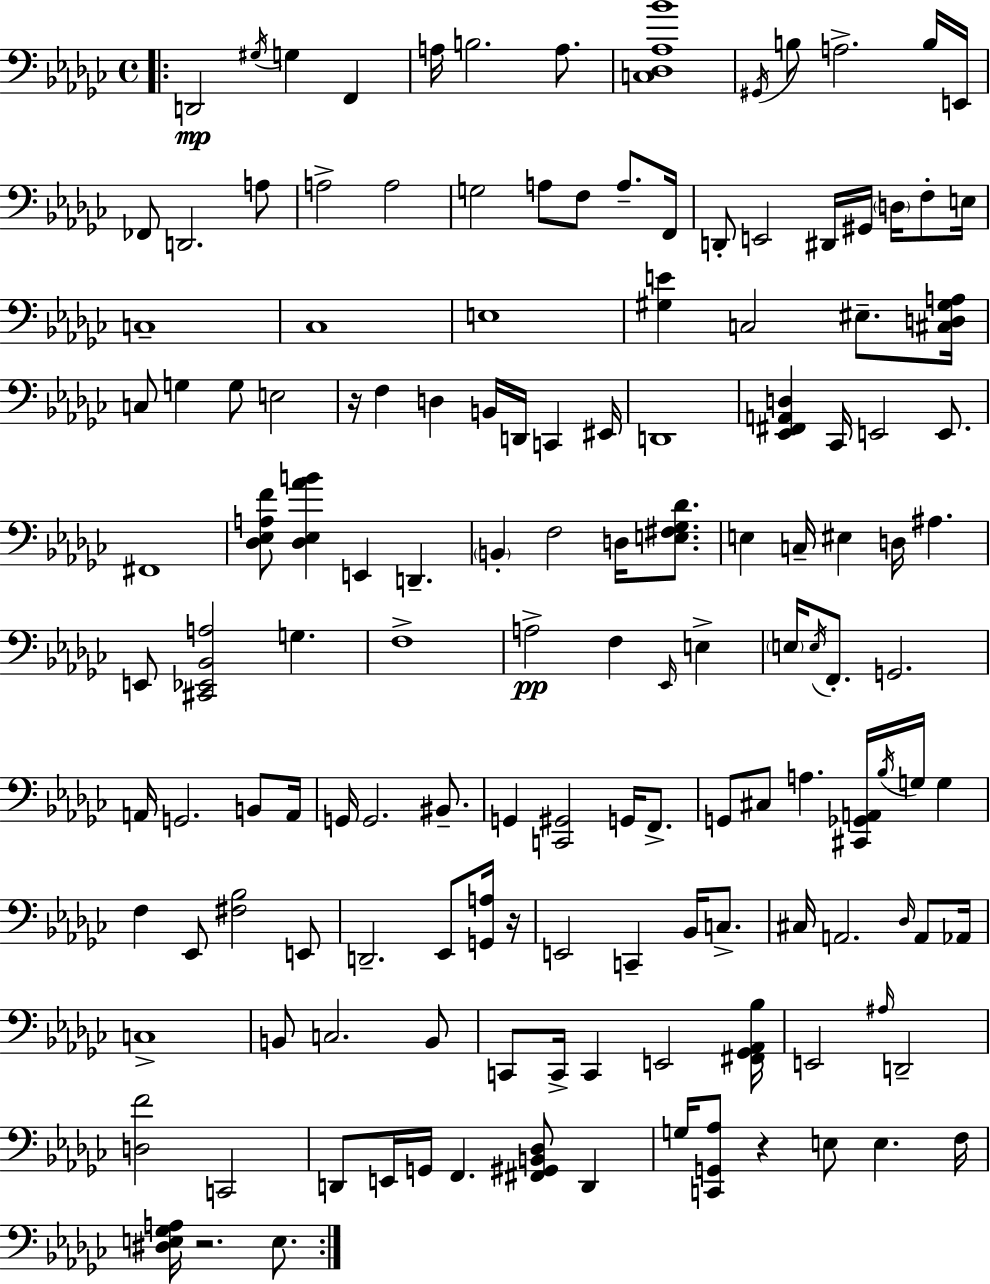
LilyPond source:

{
  \clef bass
  \time 4/4
  \defaultTimeSignature
  \key ees \minor
  \repeat volta 2 { \bar ".|:" d,2\mp \acciaccatura { gis16 } g4 f,4 | a16 b2. a8. | <c des aes bes'>1 | \acciaccatura { gis,16 } b8 a2.-> b16 e,16 | \break fes,8 d,2. a8 | a2-> a2 | g2 a8 f8 a8.-- f,16 | d,8-. e,2 dis,16 gis,16 \parenthesize d16 f8-. e16 | \break c1-- | ces1 | e1 | <gis e'>4 c2 eis8.-- <cis d gis a>16 | \break c8 g4 g8 e2 | r16 f4 d4 b,16 d,16 c,4 eis,16 | d,1 | <ees, fis, a, d>4 ces,16 e,2 e,8. | \break fis,1 | <des ees a f'>8 <des ees aes' b'>4 e,4 d,4.-- | \parenthesize b,4-. f2 d16 <e fis ges des'>8. | e4 c16-- eis4 d16 ais4. | \break e,8 <cis, ees, bes, a>2 g4. | f1-> | a2->\pp f4 \grace { ees,16 } e4-> | \parenthesize e16 \acciaccatura { e16 } f,8.-. g,2. | \break a,16 g,2. b,8 a,16 | g,16 g,2. bis,8.-- | g,4 <c, gis,>2 g,16 f,8.-> | g,8 cis8 a4. <cis, ges, a,>16 \acciaccatura { bes16 } g16 g4 | \break f4 ees,8 <fis bes>2 e,8 | d,2.-- ees,8 <g, a>16 r16 | e,2 c,4-- bes,16 c8.-> | cis16 a,2. \grace { des16 } a,8 aes,16 | \break c1-> | b,8 c2. b,8 | c,8 c,16-> c,4 e,2 <fis, ges, aes, bes>16 | e,2 \grace { ais16 } d,2-- | \break <d f'>2 c,2 | d,8 e,16 g,16 f,4. <fis, gis, b, des>8 d,4 | g16 <c, g, aes>8 r4 e8 e4. f16 | <dis e ges a>16 r2. e8. | \break }
}